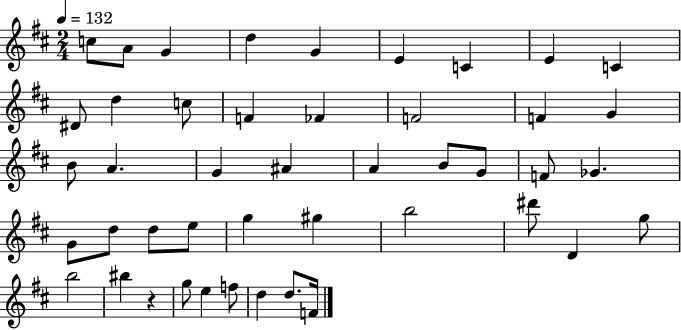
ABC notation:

X:1
T:
M:2/4
L:1/8
Q:1/4=132
K:D
=c A G2 | d2 G2 | E2 =C2 | E2 =C2 |
^D =d2 =c | =F2 _F2 | =F4 | =F2 G2 |
B A3 | G2 ^A2 | A2 B G | =F _G3 |
G d d e | g2 ^g2 | b4 | ^d' =D2 g |
b4 | ^b2 z2 | g e2 =f | d2 d3/2 =F/2 |]